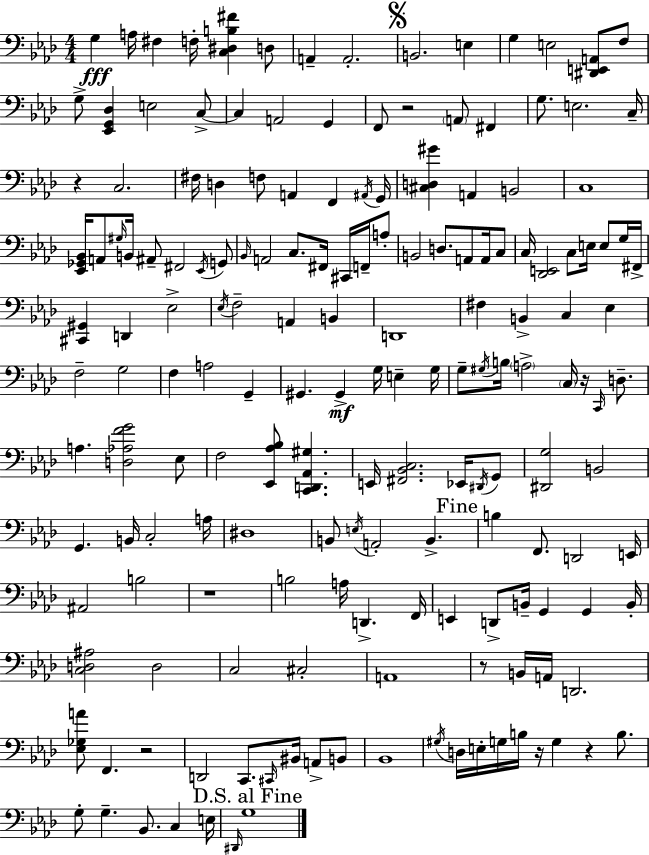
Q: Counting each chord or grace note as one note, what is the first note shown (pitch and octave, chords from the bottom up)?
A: G3